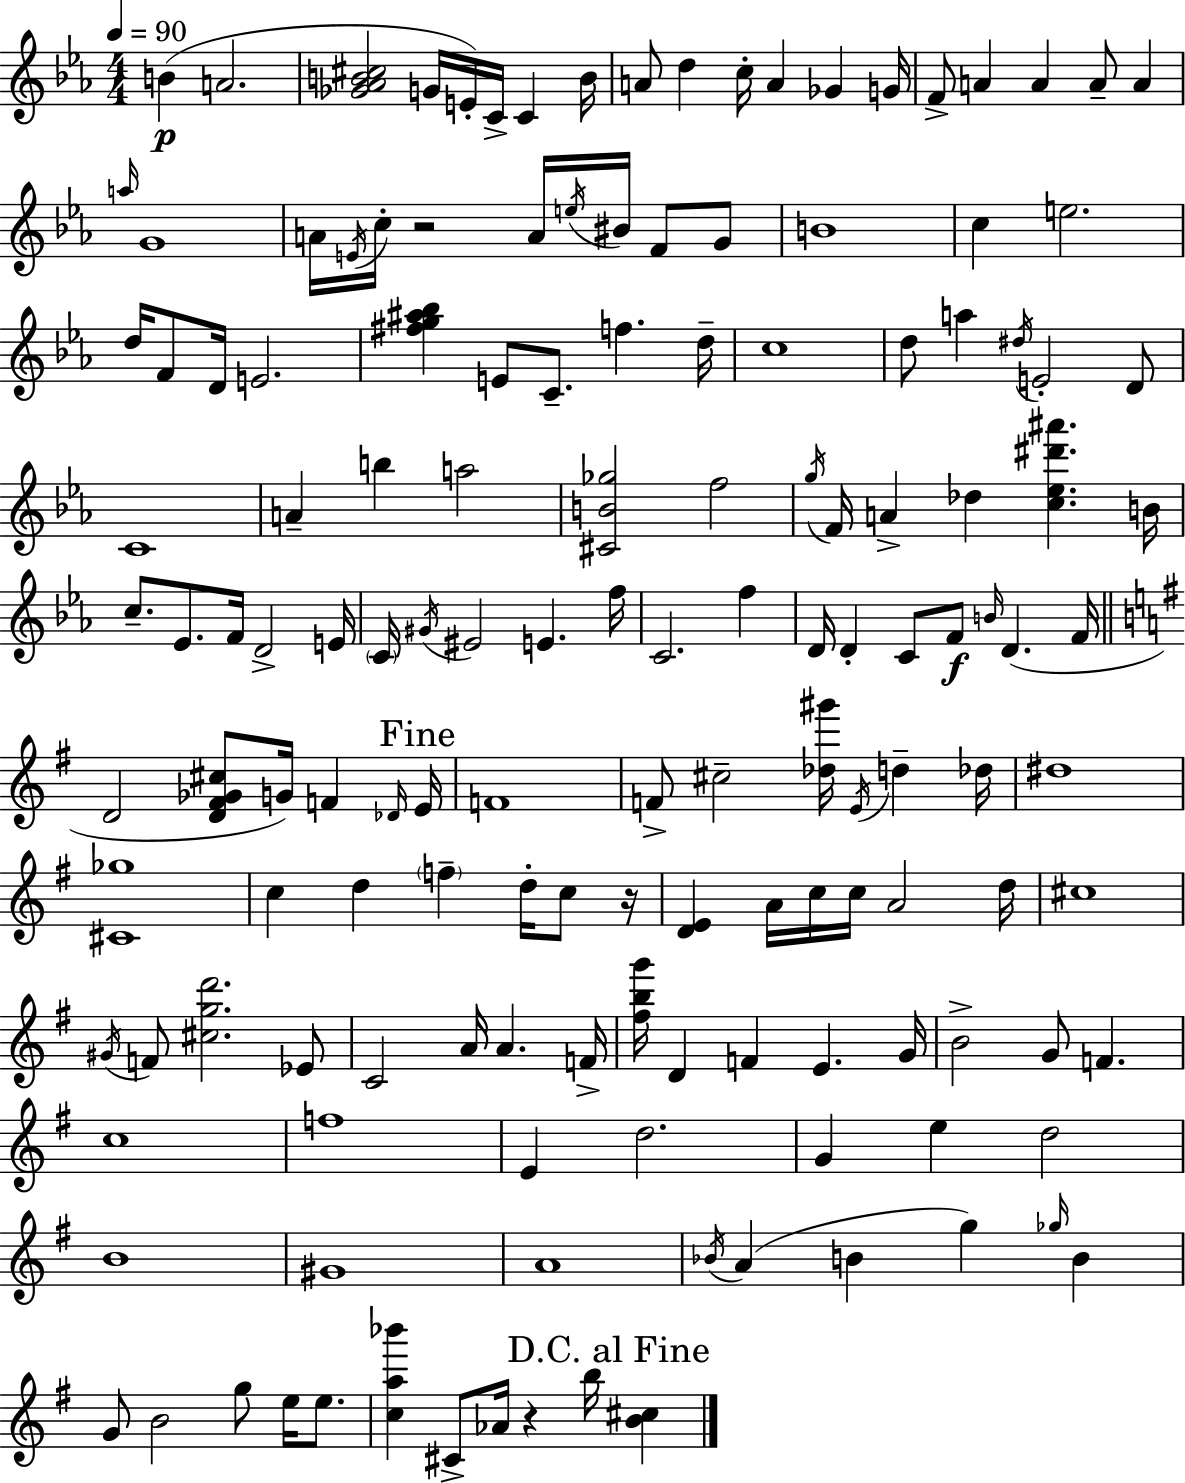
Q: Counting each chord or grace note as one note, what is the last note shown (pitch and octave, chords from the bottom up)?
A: [B4,C#5]